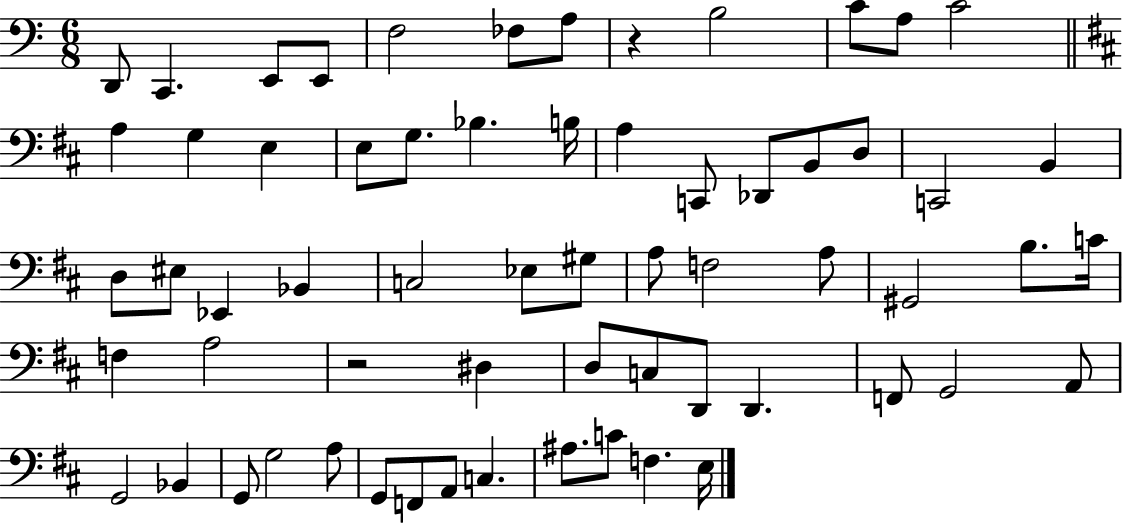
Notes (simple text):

D2/e C2/q. E2/e E2/e F3/h Fb3/e A3/e R/q B3/h C4/e A3/e C4/h A3/q G3/q E3/q E3/e G3/e. Bb3/q. B3/s A3/q C2/e Db2/e B2/e D3/e C2/h B2/q D3/e E#3/e Eb2/q Bb2/q C3/h Eb3/e G#3/e A3/e F3/h A3/e G#2/h B3/e. C4/s F3/q A3/h R/h D#3/q D3/e C3/e D2/e D2/q. F2/e G2/h A2/e G2/h Bb2/q G2/e G3/h A3/e G2/e F2/e A2/e C3/q. A#3/e. C4/e F3/q. E3/s